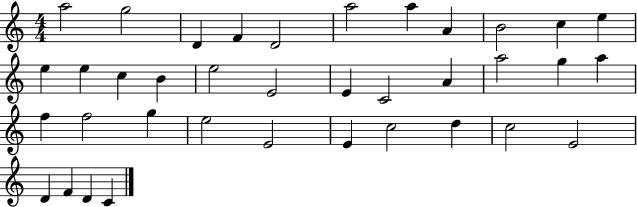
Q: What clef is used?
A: treble